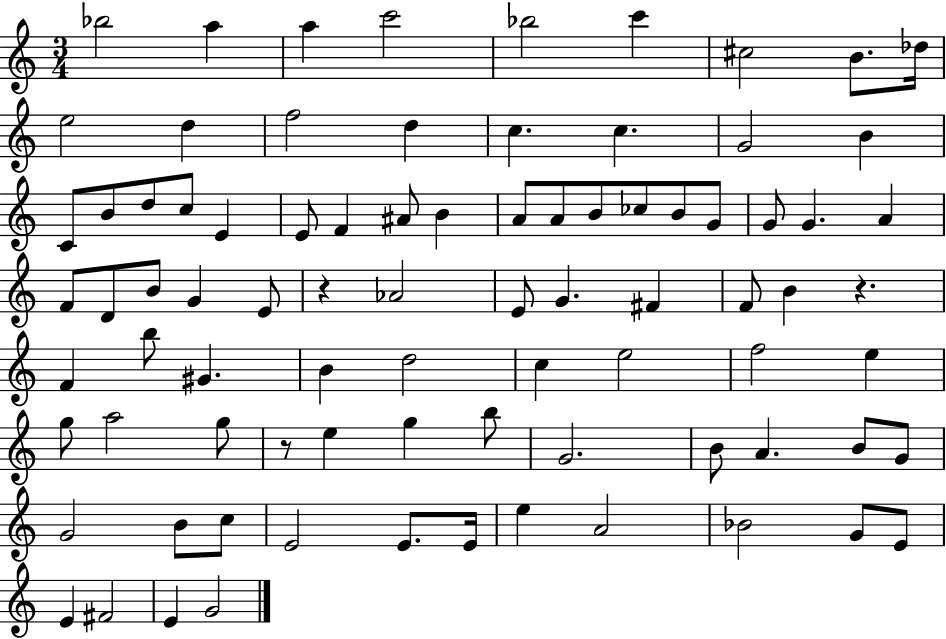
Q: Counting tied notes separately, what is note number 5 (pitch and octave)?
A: Bb5